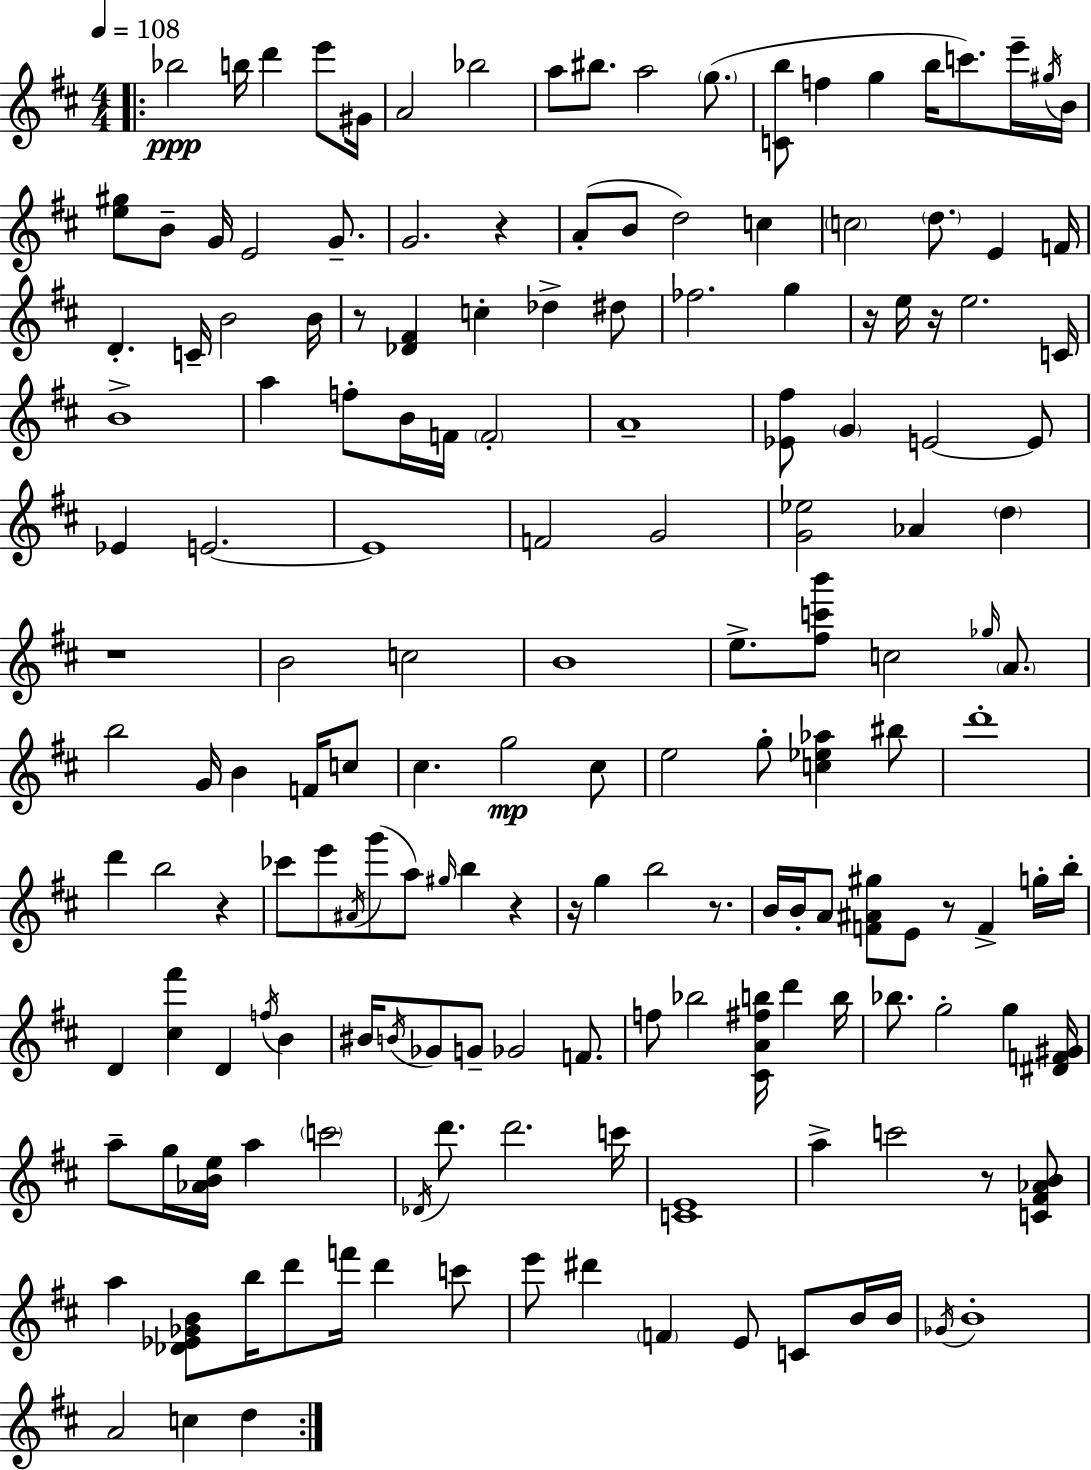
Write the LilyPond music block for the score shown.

{
  \clef treble
  \numericTimeSignature
  \time 4/4
  \key d \major
  \tempo 4 = 108
  \repeat volta 2 { \bar ".|:" bes''2\ppp b''16 d'''4 e'''8 gis'16 | a'2 bes''2 | a''8 bis''8. a''2 \parenthesize g''8.( | <c' b''>8 f''4 g''4 b''16 c'''8.) e'''16-- \acciaccatura { gis''16 } b'16 | \break <e'' gis''>8 b'8-- g'16 e'2 g'8.-- | g'2. r4 | a'8-.( b'8 d''2) c''4 | \parenthesize c''2 \parenthesize d''8. e'4 f'16 | \break d'4.-. c'16-- b'2 b'16 | r8 <des' fis'>4 c''4-. des''4-> dis''8 | fes''2. g''4 | r16 e''16 r16 e''2. c'16 | \break b'1-> | a''4 f''8-. b'16 f'16 \parenthesize f'2-. | a'1-- | <ees' fis''>8 \parenthesize g'4 e'2~ e'8 | \break ees'4 e'2.~ | e'1 | f'2 g'2 | <g' ees''>2 aes'4 \parenthesize d''4 | \break r1 | b'2 c''2 | b'1 | e''8.-> <fis'' c''' b'''>8 c''2 \grace { ges''16 } \parenthesize a'8. | \break b''2 g'16 b'4 f'16 c''8 | cis''4. g''2\mp cis''8 | e''2 g''8-. <c'' ees'' aes''>4 bis''8 | d'''1-. | \break d'''4 b''2 r4 | ces'''8 e'''8 \acciaccatura { ais'16 }( g'''8 a''8) \grace { gis''16 } b''4 r4 | r16 g''4 b''2 r8. | b'16 b'16-. a'8 <f' ais' gis''>8 e'8 r8 f'4-> g''16-. b''16-. | \break d'4 <cis'' fis'''>4 d'4 \acciaccatura { f''16 } b'4 | bis'16 \acciaccatura { b'16 } ges'8 g'8-- ges'2 f'8. | f''8 bes''2 <cis' a' fis'' b''>16 d'''4 b''16 | bes''8. g''2-. g''4 <dis' f' gis'>16 | \break a''8-- g''16 <aes' b' e''>16 a''4 \parenthesize c'''2 | \acciaccatura { des'16 } d'''8. d'''2. c'''16 | <c' e'>1 | a''4-> c'''2 r8 <c' fis' aes' b'>8 | \break a''4 <des' ees' ges' b'>8 b''16 d'''8 f'''16 d'''4 c'''8 | e'''8 dis'''4 \parenthesize f'4 e'8 c'8 b'16 b'16 | \acciaccatura { ges'16 } b'1-. | a'2 c''4 d''4 | \break }
}